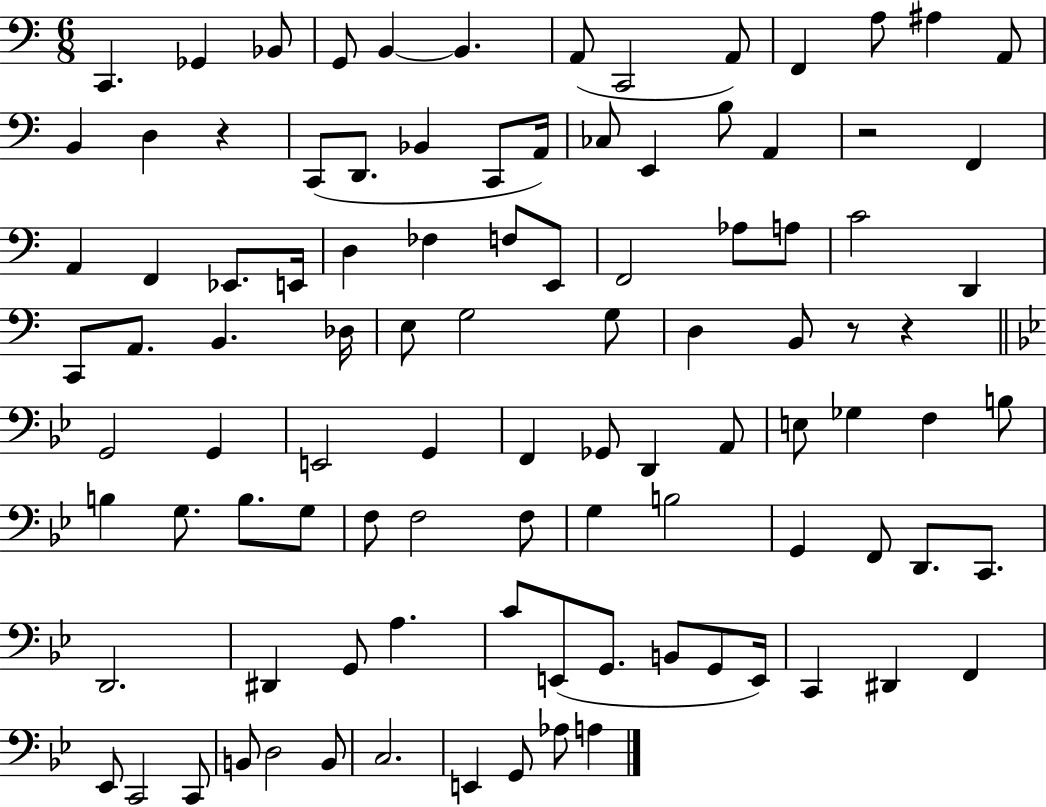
X:1
T:
M:6/8
L:1/8
K:C clef=bass
C,,3 _G,,2 _B,, | G,, B,,2- B,,3 | (A,, C,,4 A,,) | F,,2 A, ^A,2 =A,, |
B,,2 D,2 z2 | (C,, D,,3/2 _B,,2 C,, A,,/2) | _C, E,,2 B, A,,2 | z4 F,,2 |
A,,2 F,,2 _E,,3/2 =E,,/2 | D,2 _F,2 =F, E,, | F,,4 _A, =A, | C4 D,,2 |
C,, A,,3/2 B,,3 _D,/2 | E, G,4 G, | D,2 B,, z z2 ||
K:Bb clef=bass
G,,4 G,,2 | =E,,4 G,,2 | F,,2 _G,, D,,2 A,, | =E, _G,2 F,2 =B, |
=B,2 G,3/2 =B,3/2 G, | F, F,4 F, | G,2 =B,4 | G,,2 F,, D,,3/2 C,,3/2 |
D,,6 | ^D,,2 G,, A,3 | C (=E,, G,,3/2 =B,, G,, =E,,/2) | C,,2 ^D,,2 F,,2 |
E,, C,,4 C,, | =B,, D,4 =B,, | C,6 | =E,,2 G,, _A, =A,2 |]